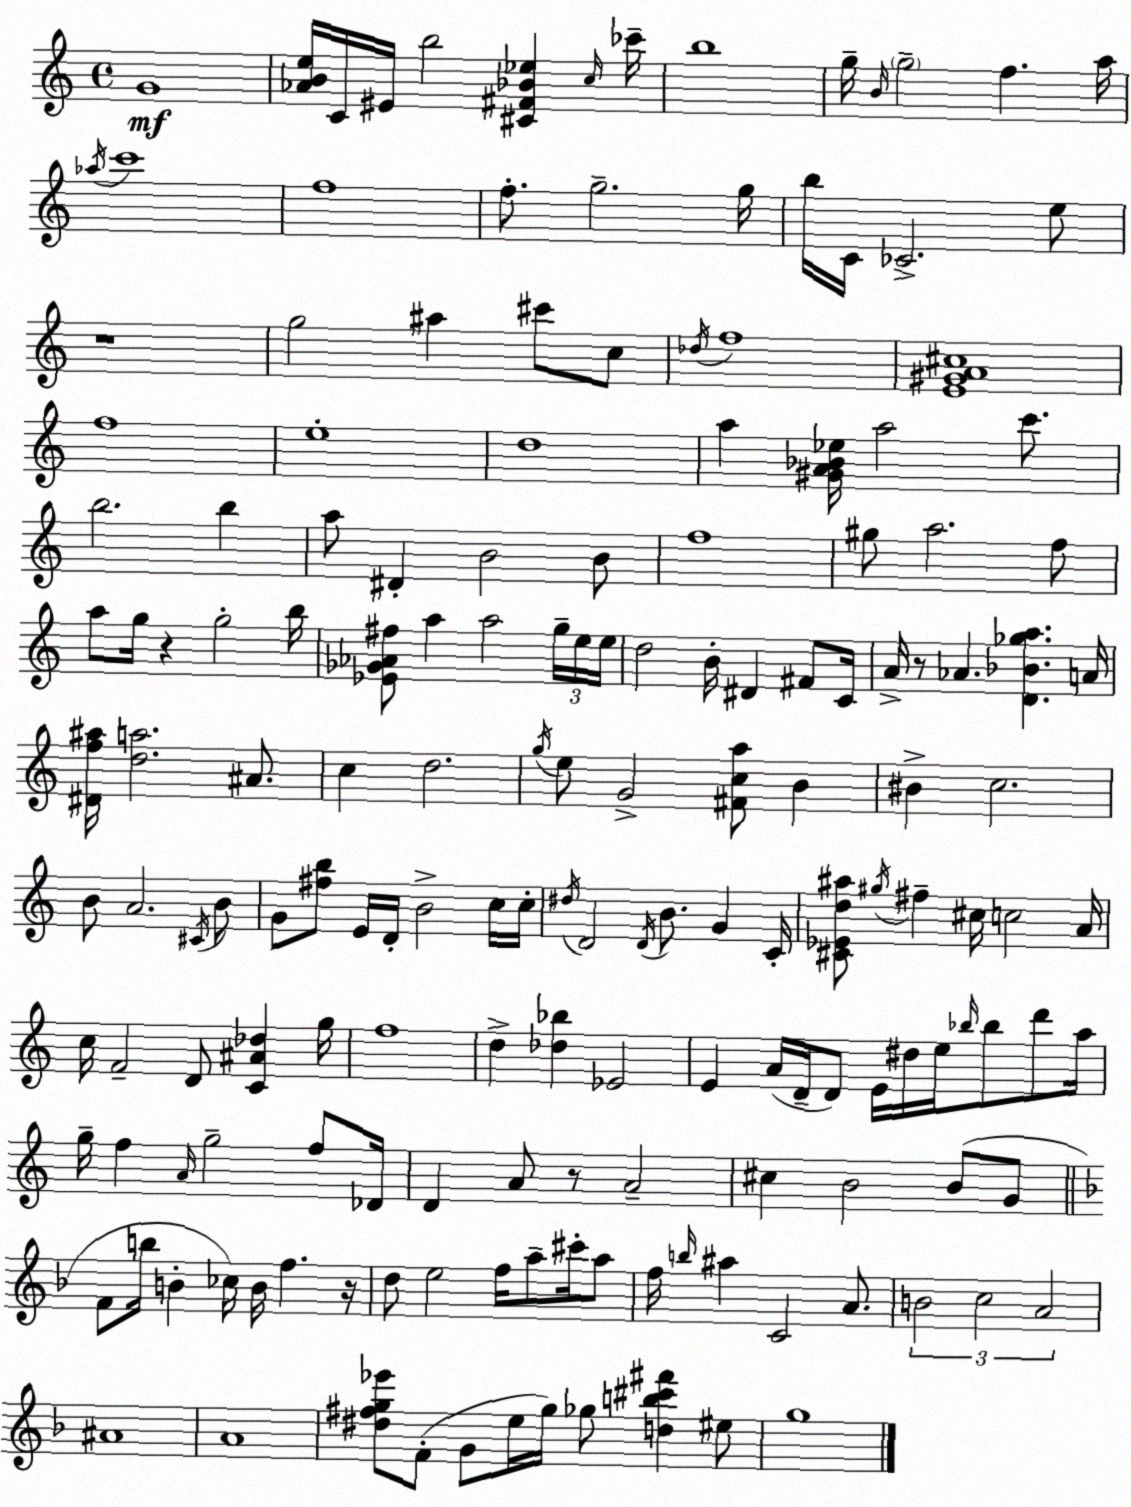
X:1
T:
M:C
L:1/8
K:Am
!mf!G8 | [_ABe]/2 C/2 ^E/2 b4 [^C^F_B_e]2 {=c/2} !tenuto!_c'/2 | b8 | !tenuto!g/2 {B/2} !tenuto!g4 f3 a/2 |
{/_a/2} c'8 | f8 | .f3/2 !tenuto!g6 g/2 | b/2 C/2 !accent!_C6 e |
z8 | g4 ^a2 ^c' =c | {/_d/2} f8 | [E^GA^c]8 |
f8 | .e8 | d8 | a2 [^GA_B_e]/2 a4 c'3/2 |
b6 b2 | a .^D2 B4 B | f8 | ^g a6 f |
a g/2 z2 .g4 b/2 | [_E_G_A^f] =a2 =a4 (3!tenuto!=g/2 =e/2 =e/2 | d4 .B/2 ^D2 ^F C/2 | !accent!A/2 z _A3 [D_B_g=a]3 =A/2 |
[^Df^a]/2 [=d=a]6 ^A3/2 | c2 d6 | {/g/2} e !accent!G4 [^Fca] B2 | !accent!^B2 c6 |
B A6 {/^C/2} B | G [^fb] E/2 .D/2 !accent!B4 c/2 .c/2 | {/^d/2} =D4 {/=D/2} B3/2 G2 .C/2 | [^C_Ed^a] {/^g/2} !tenuto!^f2 ^c/2 =c4 =A/2 |
c/2 !tenuto!F4 D [C^A_d]2 g/2 | f8 | !accent!d2 [_d_b]2 _E4 | E2 (A/2 !tenuto!D/2 D) E/2 ^d/2 e/2 {_b/2} _b =d' a/2 |
!tenuto!g/2 f2 {A/2} !tenuto!g4 f _D/2 | D2 A z !tenuto!A4 | ^c2 B4 (B G ||
K:F
F =b/2 .=B2 _c/2) =B/2 f3 z/2 | d e4 f/2 !tenuto!a .^c'/2 a | f/2 {=b/2} ^a2 C4 =A3/2 | (3=B4 c4 A4 |
^A8 | A8 | [^d^fg_e'] (.=F G =e/2 g/2) _g [=d=b^c'^f']2 ^e | g8 |]